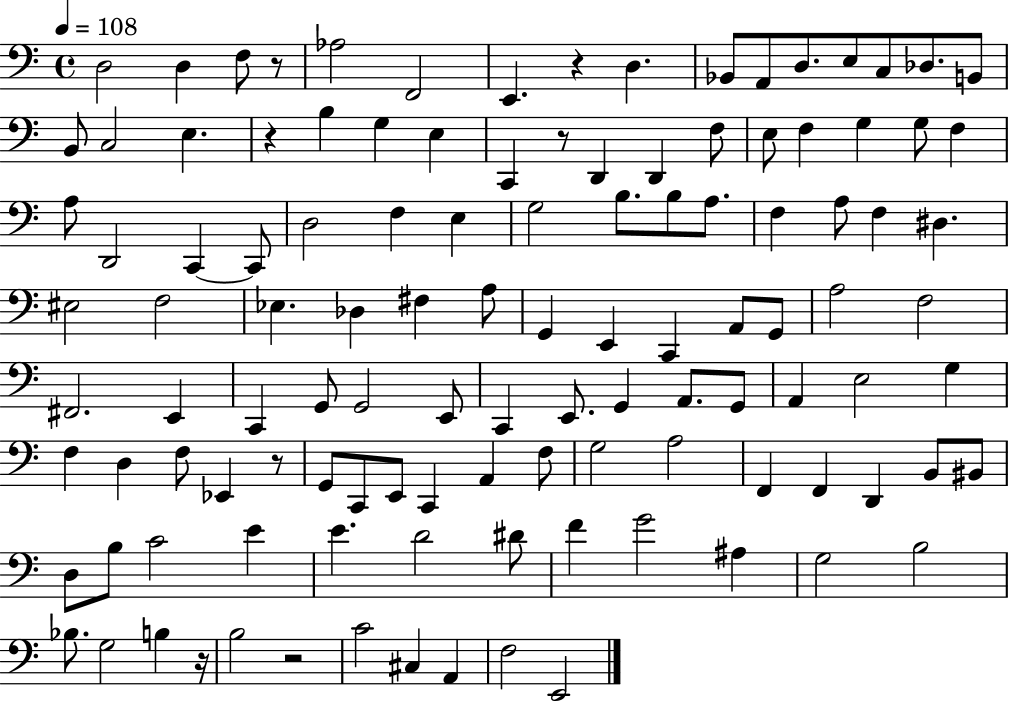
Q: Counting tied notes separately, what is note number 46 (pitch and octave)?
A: F3